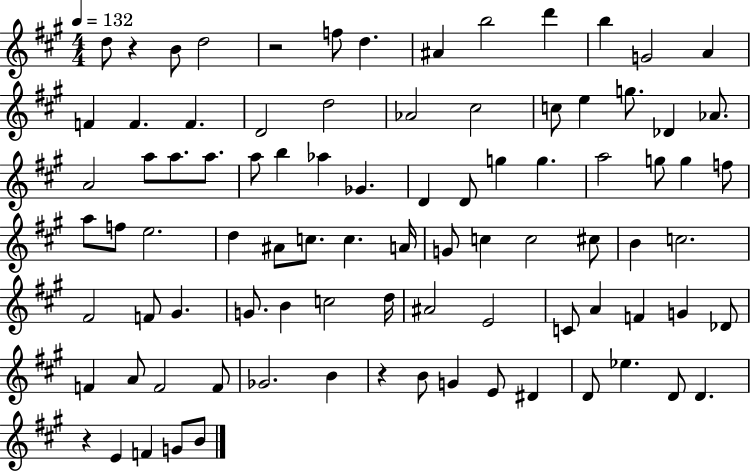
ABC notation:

X:1
T:
M:4/4
L:1/8
Q:1/4=132
K:A
d z2 B d4 | z4 =f d3 | ^A2 b4 d'2 | b2 =G4 A2 |
=F2 =F3 =F3 | D4 d4 | _A4 c4 | =c e2 =g3/2 _D2 _A3/2 |
A4 a a3/2 a3/2 | a b2 _a2 _G3 | D2 D =g2 =g3 | a4 =g =g2 =f |
a =f e6 | d2 ^A =c3/2 =c3 =A/2 | =G =c2 =c4 ^c | B2 =c6 |
F4 =F G3 | =G3/2 B2 =c4 d/2 | ^A4 E4 | =C A2 =F2 =G2 _D |
=F2 A =F4 =F | _G6 B2 | z2 B =G2 E ^D2 | D _e3 D D3 |
z2 E2 =F2 =G B |]